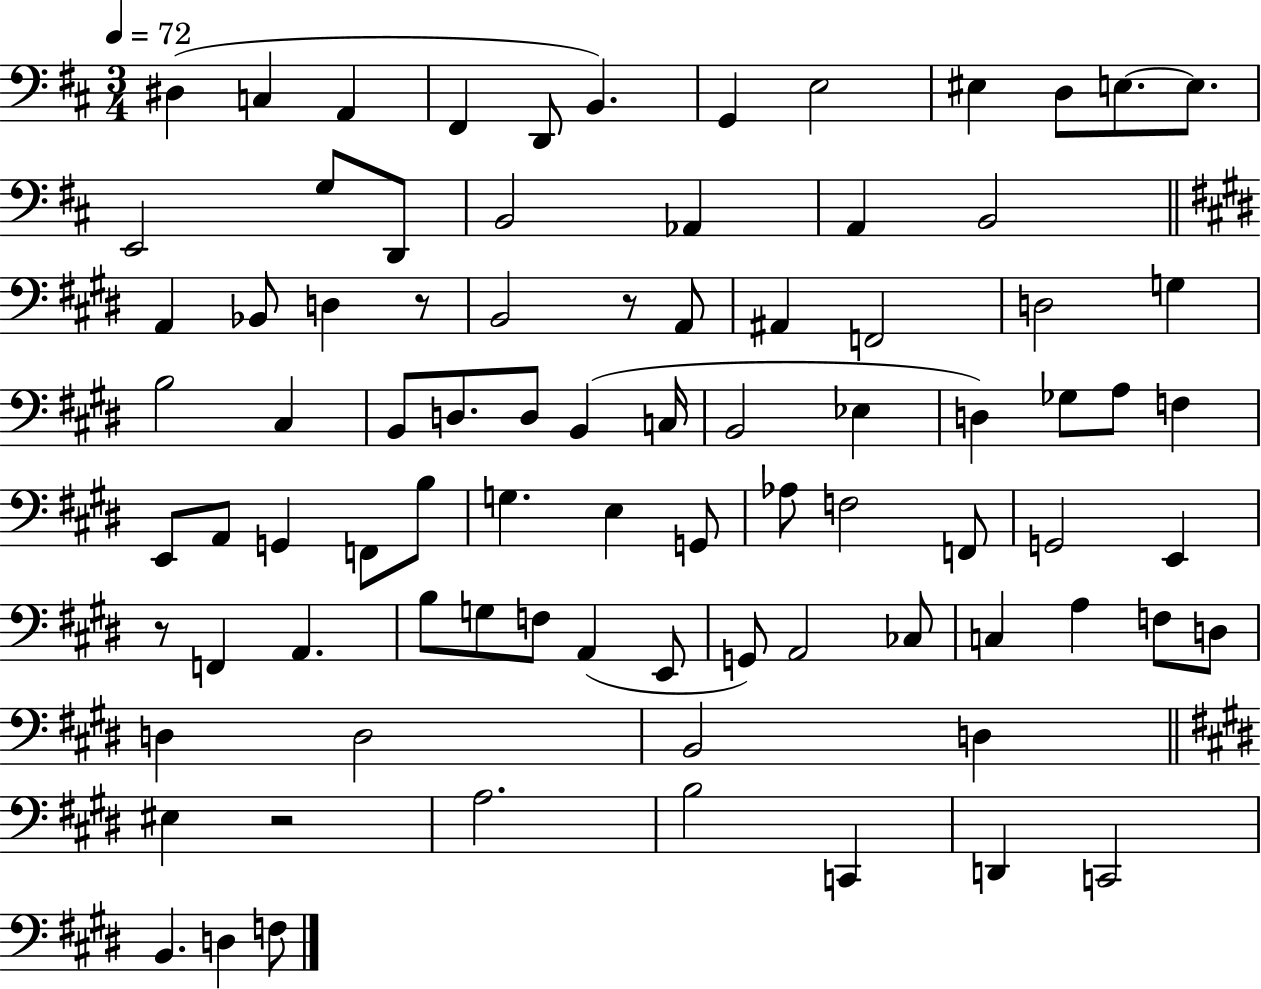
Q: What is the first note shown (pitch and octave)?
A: D#3